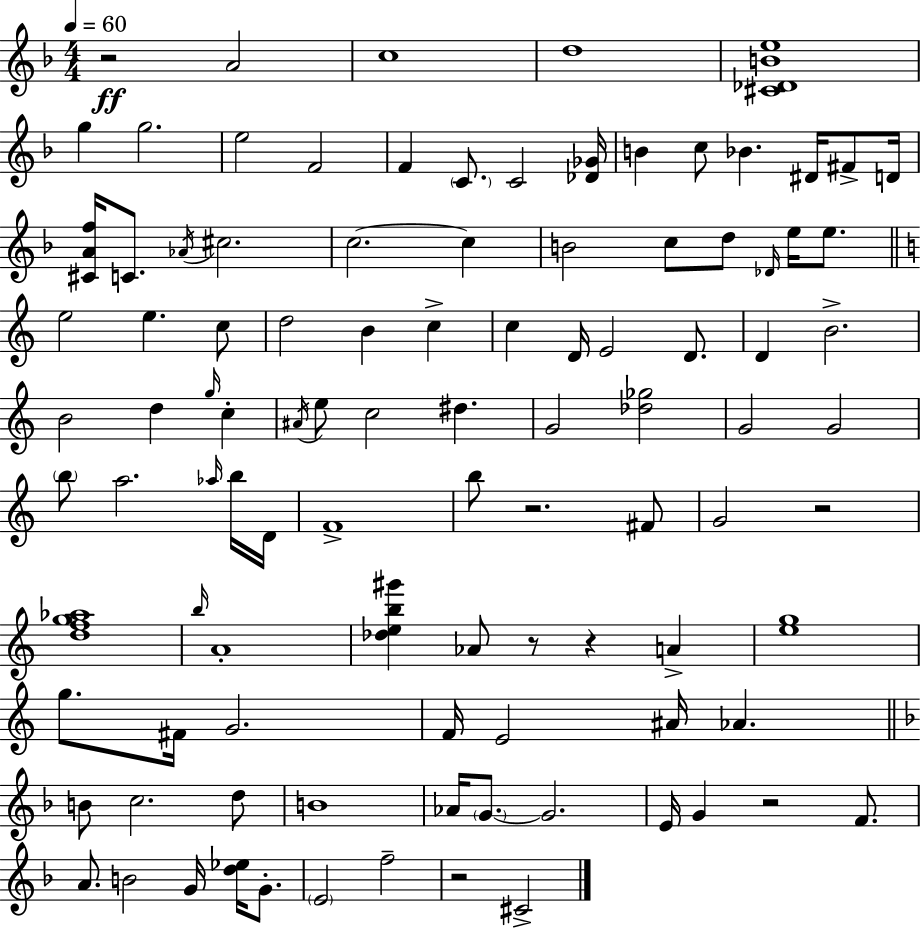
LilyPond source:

{
  \clef treble
  \numericTimeSignature
  \time 4/4
  \key d \minor
  \tempo 4 = 60
  r2\ff a'2 | c''1 | d''1 | <cis' des' b' e''>1 | \break g''4 g''2. | e''2 f'2 | f'4 \parenthesize c'8. c'2 <des' ges'>16 | b'4 c''8 bes'4. dis'16 fis'8-> d'16 | \break <cis' a' f''>16 c'8. \acciaccatura { aes'16 } cis''2. | c''2.~ c''4 | b'2 c''8 d''8 \grace { des'16 } e''16 e''8. | \bar "||" \break \key c \major e''2 e''4. c''8 | d''2 b'4 c''4-> | c''4 d'16 e'2 d'8. | d'4 b'2.-> | \break b'2 d''4 \grace { g''16 } c''4-. | \acciaccatura { ais'16 } e''8 c''2 dis''4. | g'2 <des'' ges''>2 | g'2 g'2 | \break \parenthesize b''8 a''2. \grace { aes''16 } b''16 d'16 | f'1-> | b''8 r2. fis'8 | g'2 r2 | \break <d'' f'' g'' aes''>1 | \grace { b''16 } a'1-. | <des'' e'' b'' gis'''>4 aes'8 r8 r4 a'4-> | <e'' g''>1 | \break g''8. fis'16 g'2. | f'16 e'2 ais'16 aes'4. | \bar "||" \break \key f \major b'8 c''2. d''8 | b'1 | aes'16 \parenthesize g'8.~ g'2. | e'16 g'4 r2 f'8. | \break a'8. b'2 g'16 <d'' ees''>16 g'8.-. | \parenthesize e'2 f''2-- | r2 cis'2-> | \bar "|."
}